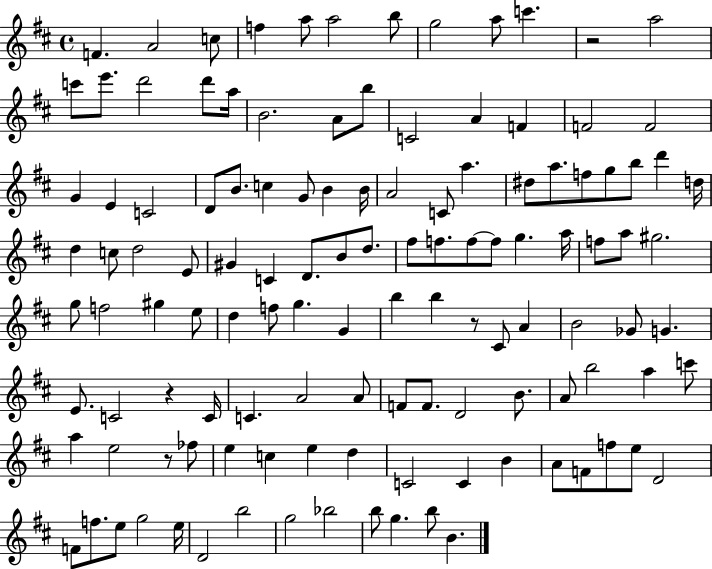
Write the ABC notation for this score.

X:1
T:
M:C
L:1/8
K:D
=F3 A4 =c | =f2 a a4 b | g4 a =c'3 | z4 a4 |
=c' e'3/2 d'4 d' a/2 | B6 A b | =C4 A2 =F2 | =F4 =F4 |
G2 E2 =C4 | D B3/2 =c2 G B2 B/2 | A4 =C a3 | ^d a3/2 =f g b =d'2 =d/2 |
d2 =c d4 E | ^G2 =C2 D3/2 B d3/2 | f =f3/2 =f- =f g3 a/2 | =f a ^g6 |
g =f4 ^g2 e | d2 =f g3 G2 | b2 b2 z C A2 | B4 _G =G3 |
E3/2 =C4 z2 =C/2 | =C3 A4 A | =F =F3/2 D4 B3/2 | A b4 a2 =c' |
a2 e4 z _f | e2 =c2 e2 d2 | =C4 =C2 B2 | A =F =f e D4 |
=F =f3/2 e g4 e/2 | D4 b4 | g4 _b4 | b g3 b B3 |]